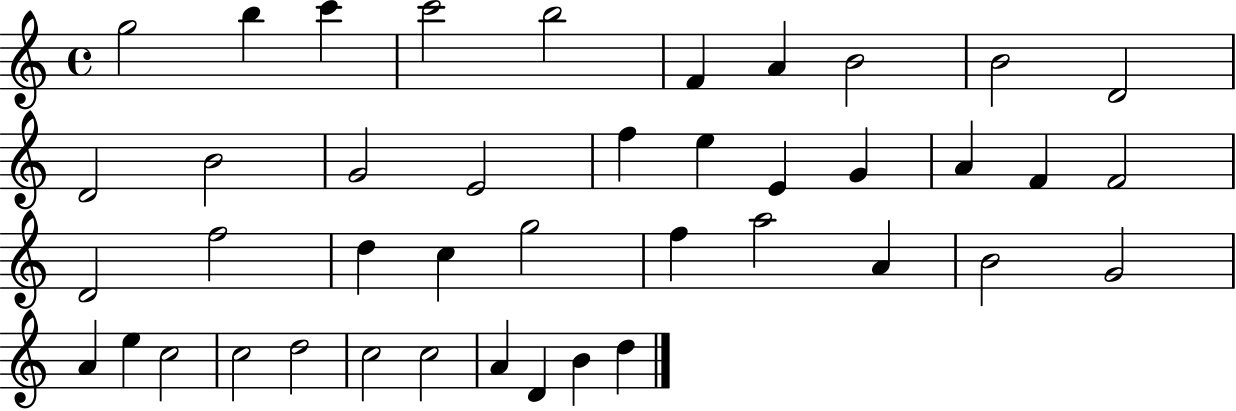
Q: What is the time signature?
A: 4/4